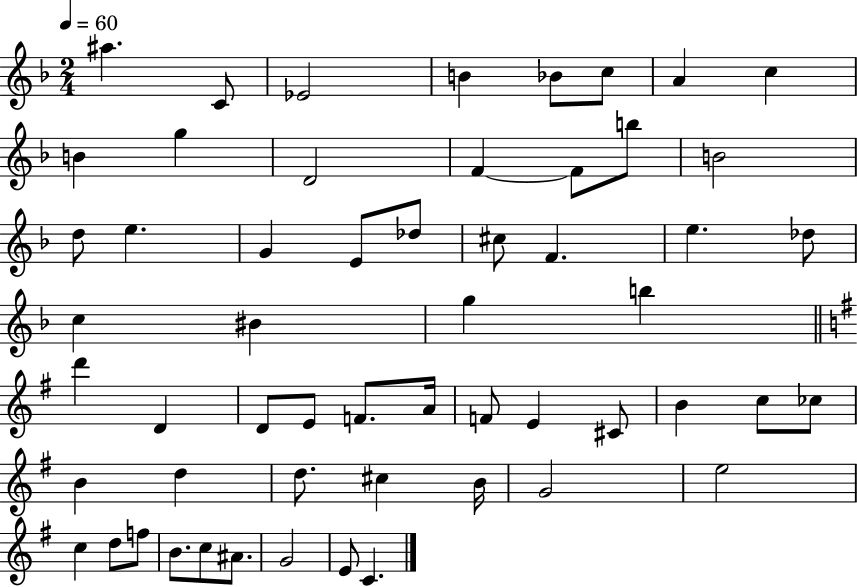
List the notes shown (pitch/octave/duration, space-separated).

A#5/q. C4/e Eb4/h B4/q Bb4/e C5/e A4/q C5/q B4/q G5/q D4/h F4/q F4/e B5/e B4/h D5/e E5/q. G4/q E4/e Db5/e C#5/e F4/q. E5/q. Db5/e C5/q B#4/q G5/q B5/q D6/q D4/q D4/e E4/e F4/e. A4/s F4/e E4/q C#4/e B4/q C5/e Cb5/e B4/q D5/q D5/e. C#5/q B4/s G4/h E5/h C5/q D5/e F5/e B4/e. C5/e A#4/e. G4/h E4/e C4/q.